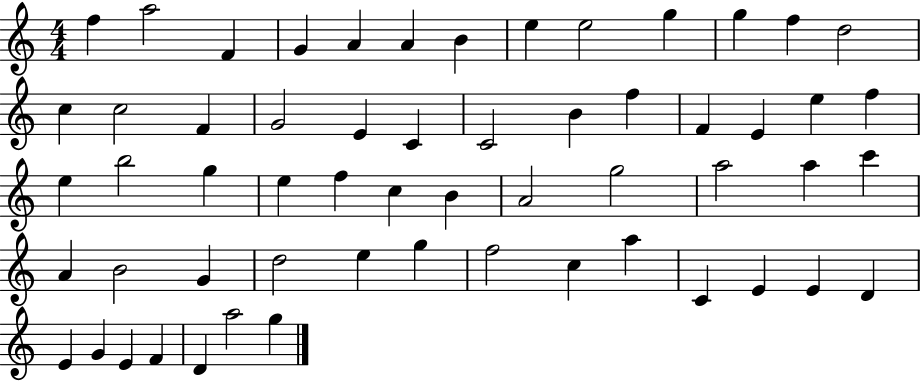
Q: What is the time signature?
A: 4/4